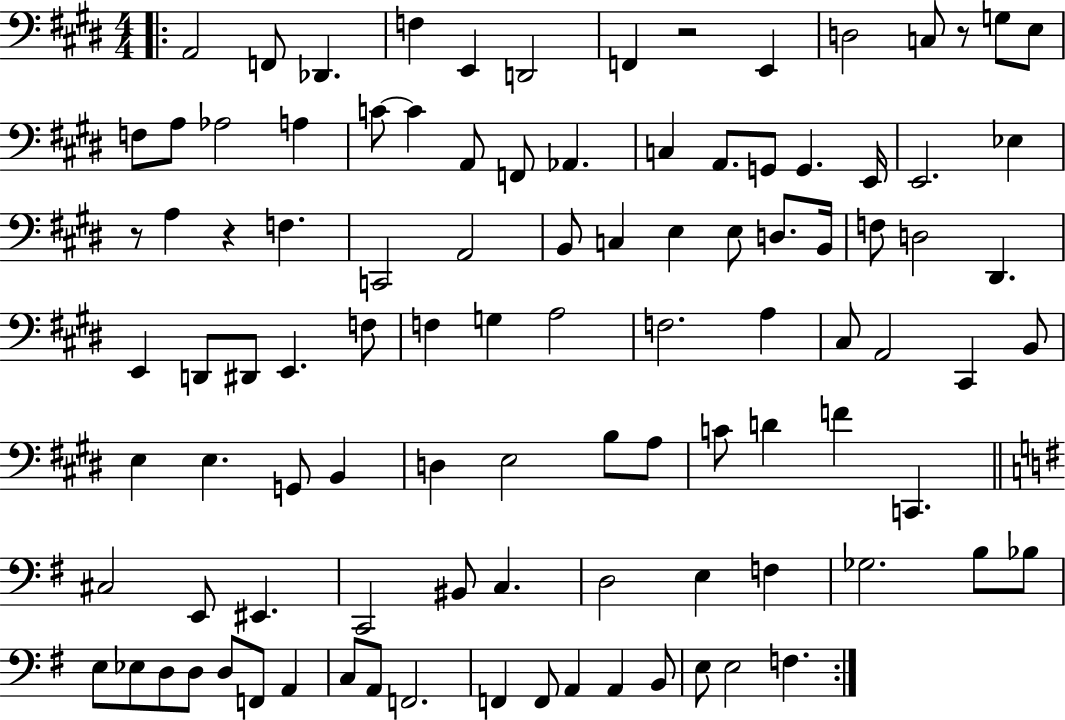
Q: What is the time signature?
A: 4/4